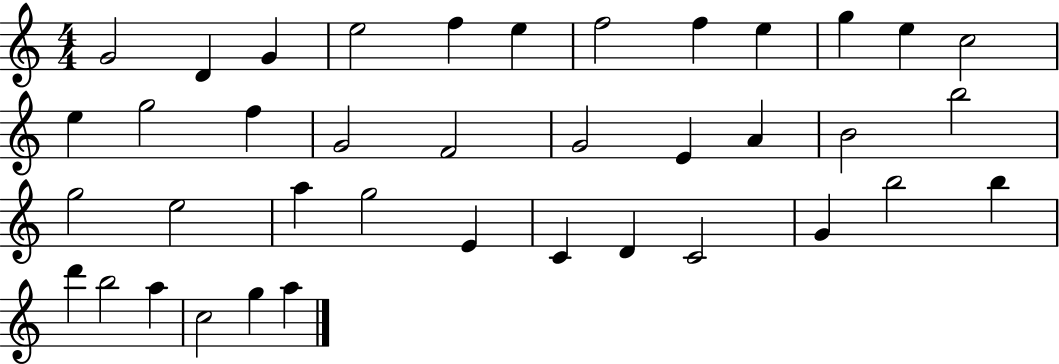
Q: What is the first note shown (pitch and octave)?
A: G4